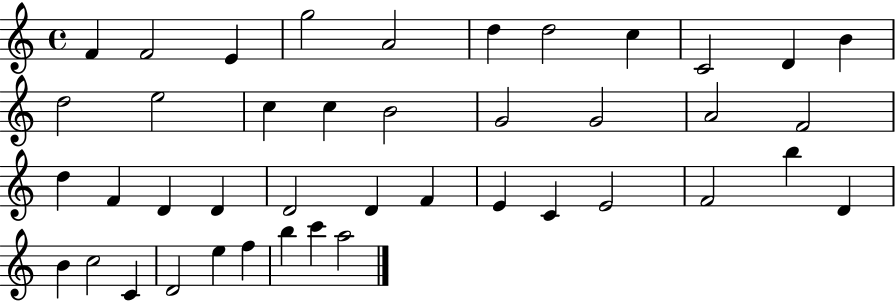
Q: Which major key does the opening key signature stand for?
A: C major